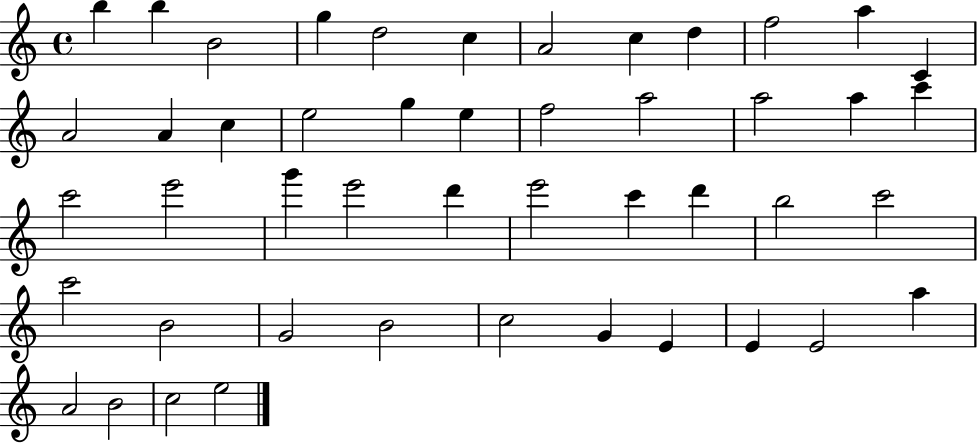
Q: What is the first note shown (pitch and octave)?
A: B5